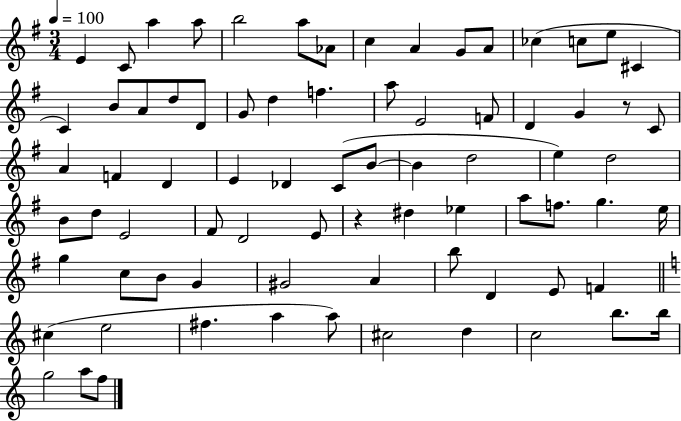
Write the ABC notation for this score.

X:1
T:
M:3/4
L:1/8
Q:1/4=100
K:G
E2 C a2 a | b4 a _A | c2 A2 G A | (_c2 =c e ^C2 |
C2) B A d D | G d2 =f3 | a E4 =F | D2 G2 z C |
A2 =F2 D2 | E2 _D2 (C B- | B2 d4 | e2) d4 |
B d E4 | F D4 E | z2 ^d2 _e2 | a =f3/2 g3 e/2 |
g2 c B G2 | ^G4 A2 | b D2 E =F2 ||
K:Am
(^c2 e4 | ^f3 a2 a) | ^c4 d2 | c4 b3/2 b/2 |
g4 a f |]